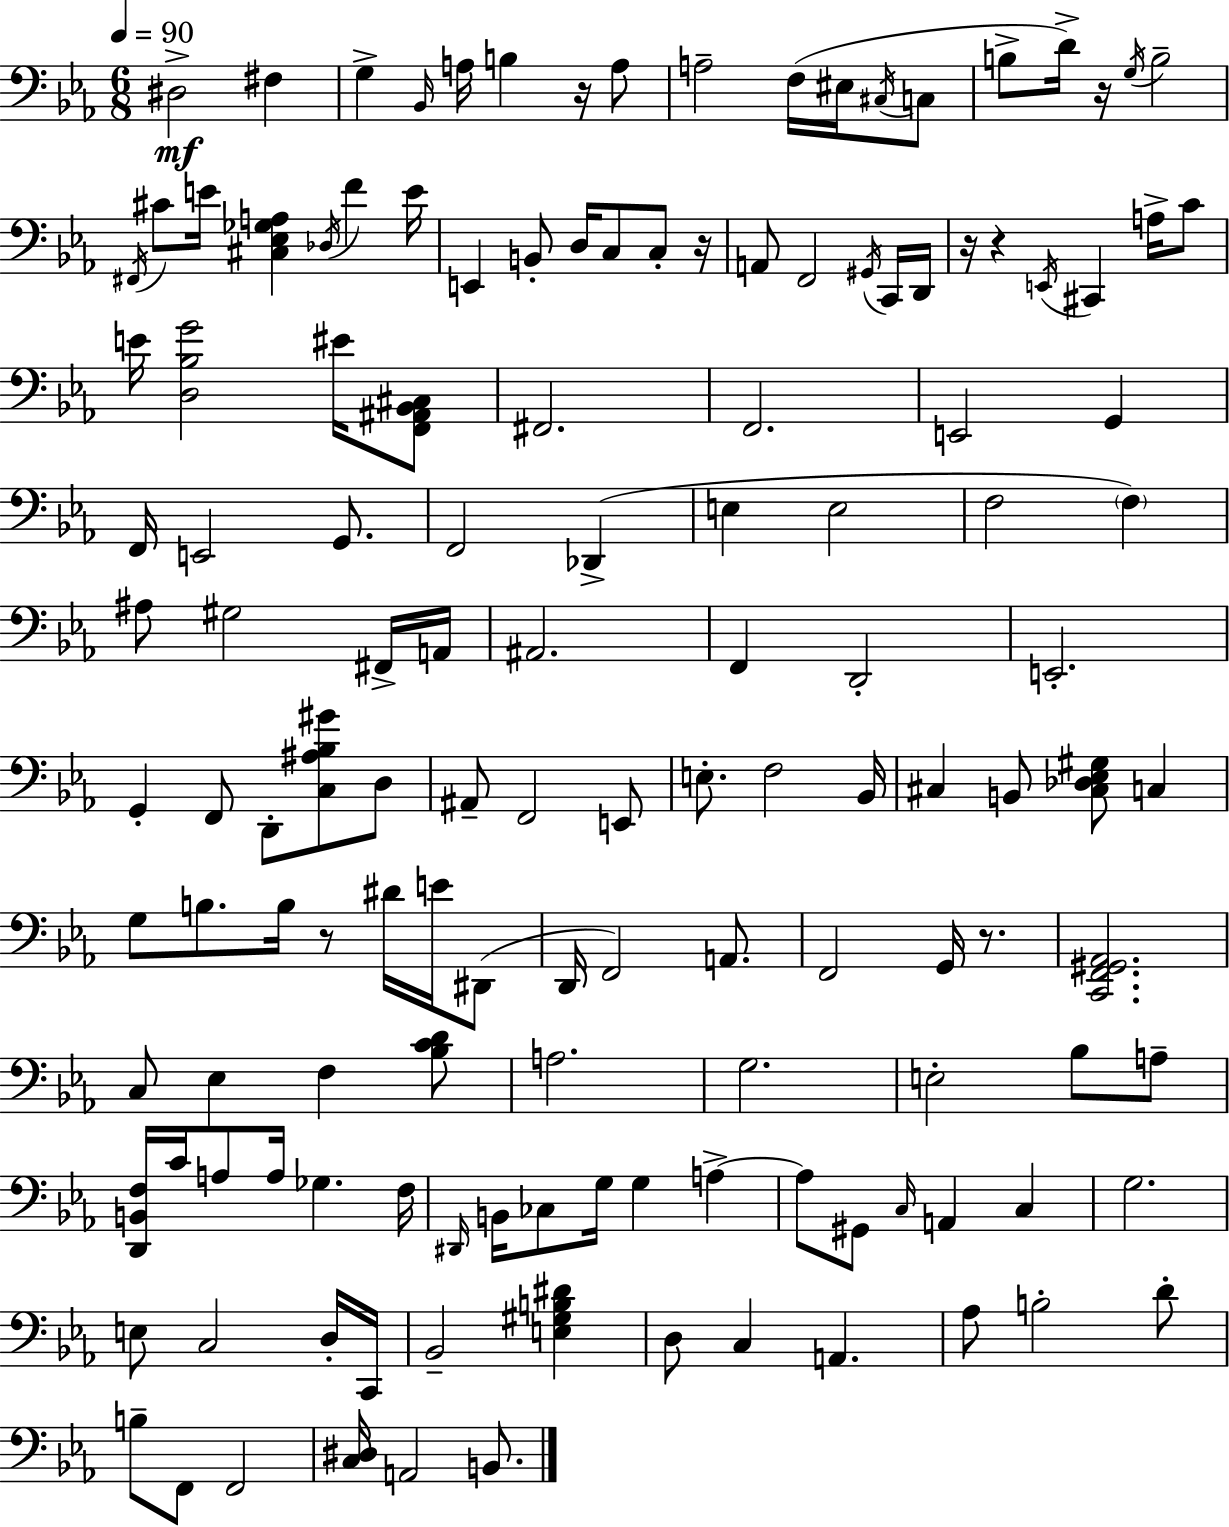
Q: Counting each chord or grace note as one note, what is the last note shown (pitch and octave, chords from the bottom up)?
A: B2